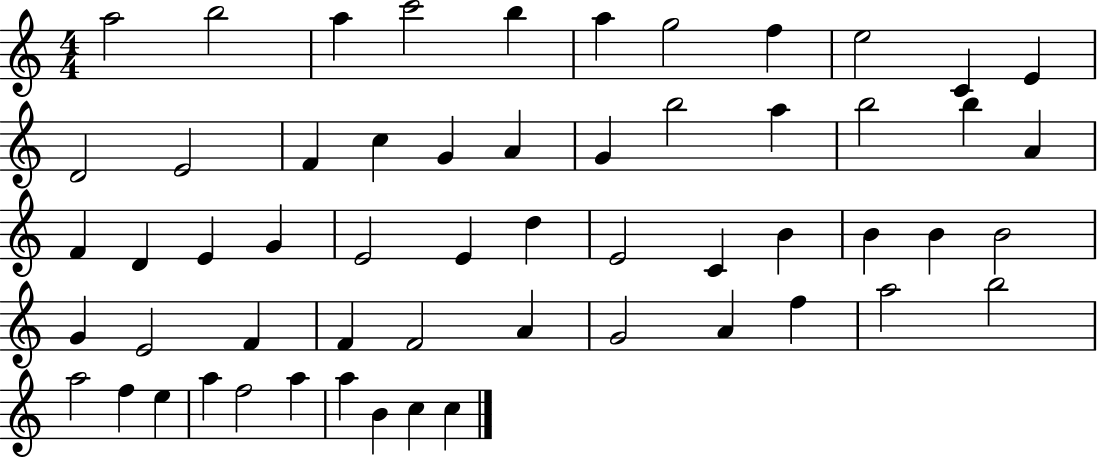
{
  \clef treble
  \numericTimeSignature
  \time 4/4
  \key c \major
  a''2 b''2 | a''4 c'''2 b''4 | a''4 g''2 f''4 | e''2 c'4 e'4 | \break d'2 e'2 | f'4 c''4 g'4 a'4 | g'4 b''2 a''4 | b''2 b''4 a'4 | \break f'4 d'4 e'4 g'4 | e'2 e'4 d''4 | e'2 c'4 b'4 | b'4 b'4 b'2 | \break g'4 e'2 f'4 | f'4 f'2 a'4 | g'2 a'4 f''4 | a''2 b''2 | \break a''2 f''4 e''4 | a''4 f''2 a''4 | a''4 b'4 c''4 c''4 | \bar "|."
}